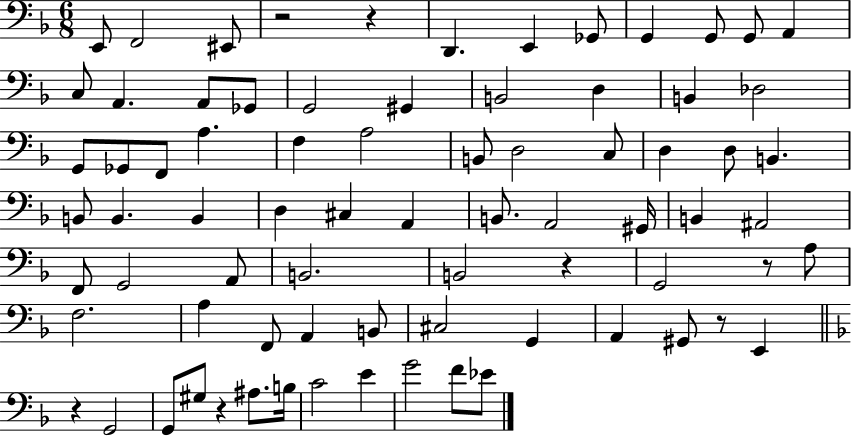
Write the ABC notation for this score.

X:1
T:
M:6/8
L:1/8
K:F clef=bass
E,, F,,4 ^E,, | z4 z2 | D,,3 E,,2 _G,, | G,,2 G,, G,, A,,2 |
C, A,,3 A,, _G,, | G,,4 ^G,,2 | =B,,4 D,2 | =B,,2 _D,4 |
G,, _G,, F,, A,3 | F,2 A,4 | =B,, D,4 C, | D,2 D, =B,,3 |
=B,, =B,,3 =B,,2 | D,2 ^C,2 A,,2 | =B,,3/2 A,,4 ^G,,/2 | =B,,2 ^A,,4 |
F,, G,,4 A,, | =B,,6 | =B,,4 z2 | G,,4 z A, |
F,6 | A,2 F,, A,,2 =B,, | ^C,4 G,,2 | A,,2 ^G,, z E,,2 ||
K:Dm clef=bass
z2 G,,4 | G,, ^G, z2 ^A,3/2 =B,/2 | C4 E2 | G4 F _E |]